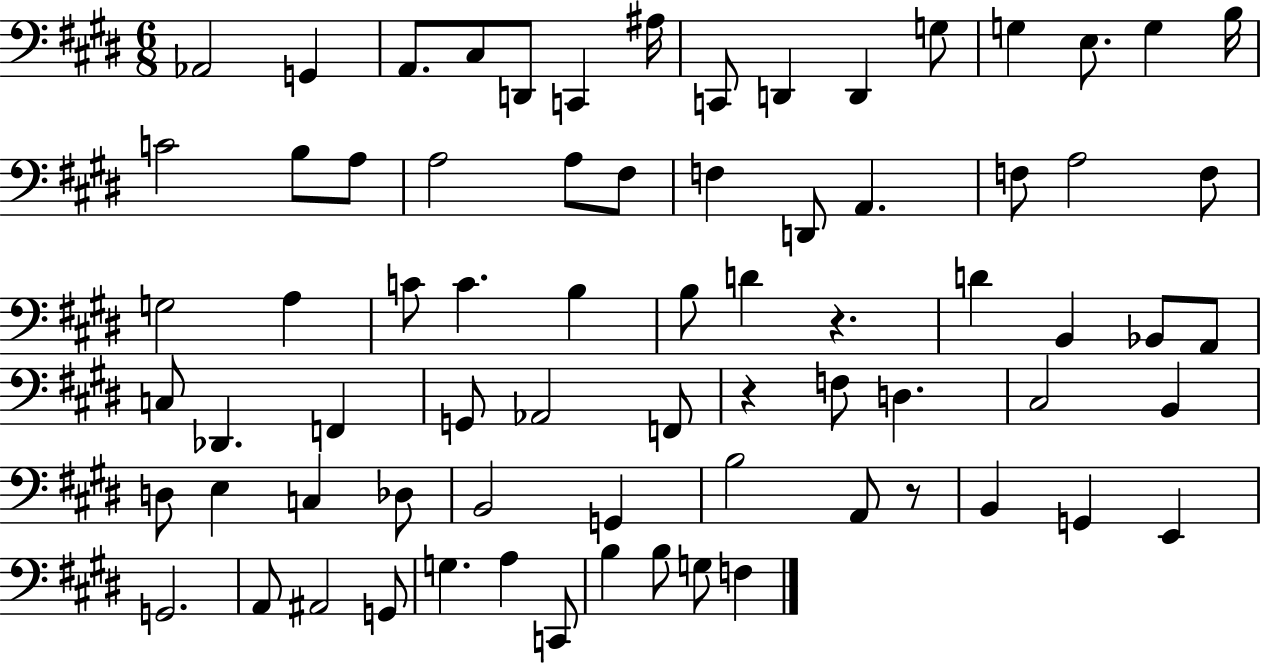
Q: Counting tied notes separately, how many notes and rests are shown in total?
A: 73